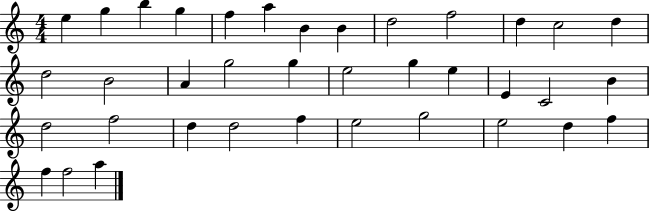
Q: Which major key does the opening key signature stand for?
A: C major